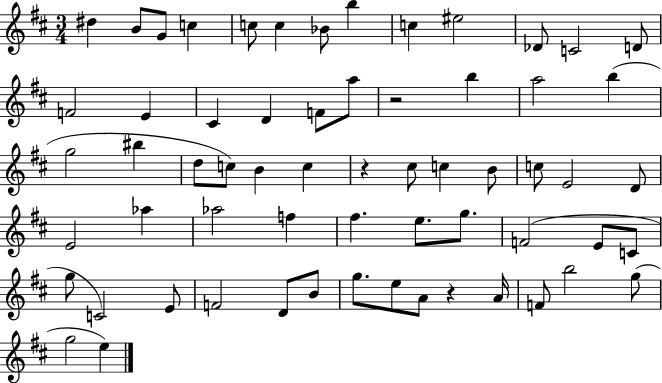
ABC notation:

X:1
T:
M:3/4
L:1/8
K:D
^d2 B G =c2 | =c =c2 _B =b2 | =c2 ^e4 | _D =C4 =D |
=F4 E2 | C2 D2 =F a | z4 b2 | a4 (b2 |
g4 ^b2 | d =c) B2 =c2 | z2 c =c2 B | =c E4 D |
E4 _a2 | _a4 =f2 | f3 e3/2 g3/2 | (=F4 E =C |
g =C4) E | =F4 D B | g3/2 e A z2 A/2 | =F b4 (g |
g4 e2) |]